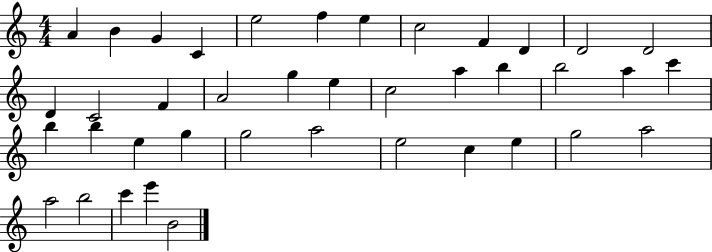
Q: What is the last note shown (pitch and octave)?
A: B4